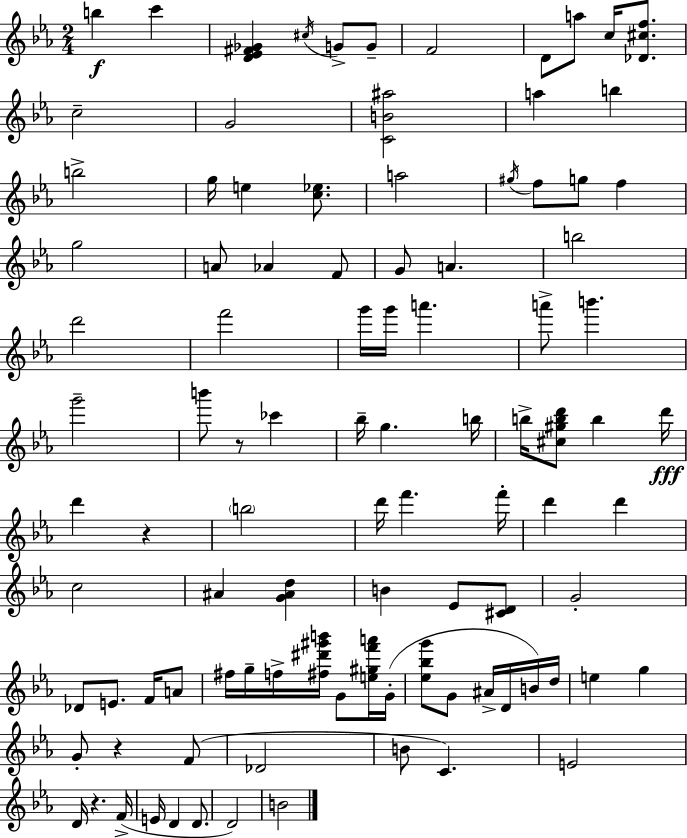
{
  \clef treble
  \numericTimeSignature
  \time 2/4
  \key ees \major
  b''4\f c'''4 | <d' ees' fis' ges'>4 \acciaccatura { cis''16 } g'8-> g'8-- | f'2 | d'8 a''8 c''16 <des' cis'' f''>8. | \break c''2-- | g'2 | <c' b' ais''>2 | a''4 b''4 | \break b''2-> | g''16 e''4 <c'' ees''>8. | a''2 | \acciaccatura { gis''16 } f''8 g''8 f''4 | \break g''2 | a'8 aes'4 f'8 | g'8 a'4. | b''2 | \break d'''2 | f'''2 | g'''16 g'''16 a'''4. | a'''8-> b'''4. | \break g'''2-- | b'''8 r8 ces'''4 | bes''16-- g''4. b''16 | b''16-> <cis'' gis'' b'' d'''>8 b''4 d'''16\fff | \break d'''4 r4 | \parenthesize b''2 | d'''16 f'''4. f'''16-. | d'''4 d'''4 | \break c''2 | ais'4 <g' ais' d''>4 | b'4 ees'8 <cis' d'>8 | g'2-. | \break des'8 e'8. f'16 a'8 | fis''16 g''16-- f''16-> <fis'' dis''' gis''' b'''>16 g'8 <e'' gis'' f''' a'''>16 g'16-.( | <ees'' bes'' g'''>8 g'8 ais'16-> d'16 b'16) d''16 | e''4 g''4 | \break g'8-. r4 f'8( | des'2 | b'8 c'4.) | e'2 | \break d'16 r4. f'16->( | e'16 d'4 d'8. | d'2) | b'2 | \break \bar "|."
}